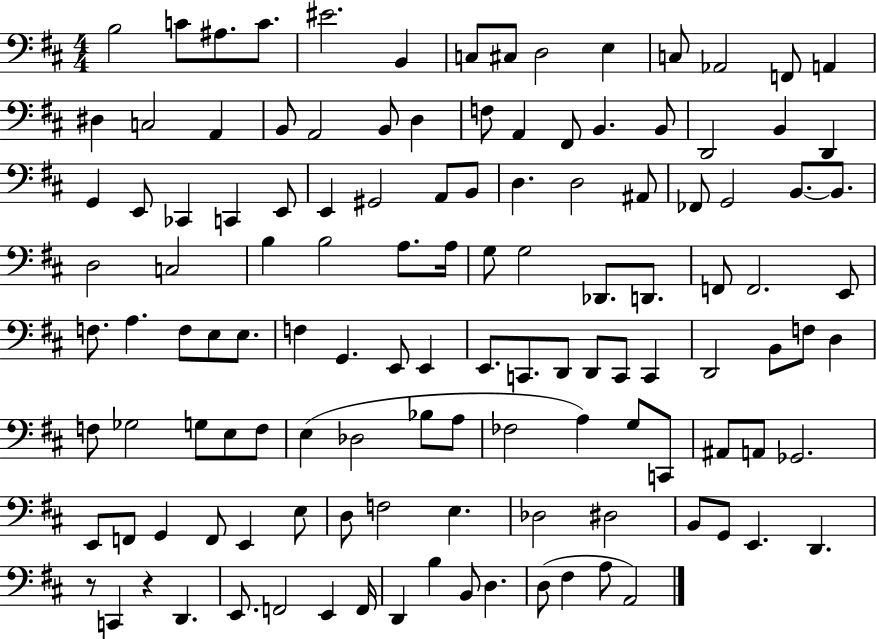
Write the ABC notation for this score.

X:1
T:
M:4/4
L:1/8
K:D clef=bass
B,4 =C ^A,3/2 =C3/2 | ^E6 B,,2 | =C, ^C, D,4 E,2 | =C, _A,,4 =F,, =A,,2 |
^D,2 =C,4 A,,2 | B,, A,,4 B,, D,2 | =F, A,,2 ^F,, B,,3 B,, | D,,4 B,,2 D,,2 |
G,,2 E,, _C,,2 =C,,2 E,, | E,,2 ^G,,4 A,, B,, | D,3 D,4 ^A,, | _F,, G,,4 B,,3/2- B,,3/2 |
D,4 =C,4 | B,2 B,4 A,3/2 A,/2 | G, G,4 _D,,3/2 =D,,3/2 | =F,, =F,,6 E,, |
=F,3/2 A,3 =F, E, E,3/2 | =F,2 G,,3 E,, E,,2 | E,,3/2 =C,,3/2 D,, D,, =C,, =C,,2 | D,,4 B,, =F, D,2 |
=F, _G,4 =G, E, =F, | (E,2 _D,4 _B, A, | _F,4 A,2) G, =C,, | ^A,, =A,, _G,,6 |
E,, =F,, G,,2 =F,, E,,2 E, | D, =F,4 E,3 | _D,4 ^D,4 | B,, G,, E,,3 D,,3 |
z =C,,2 z2 D,,3 | E,,3/2 =F,,4 E,,2 =F,,/2 | D,,2 B,2 B,, D,3 | (D, F,2 A, A,,4) |]